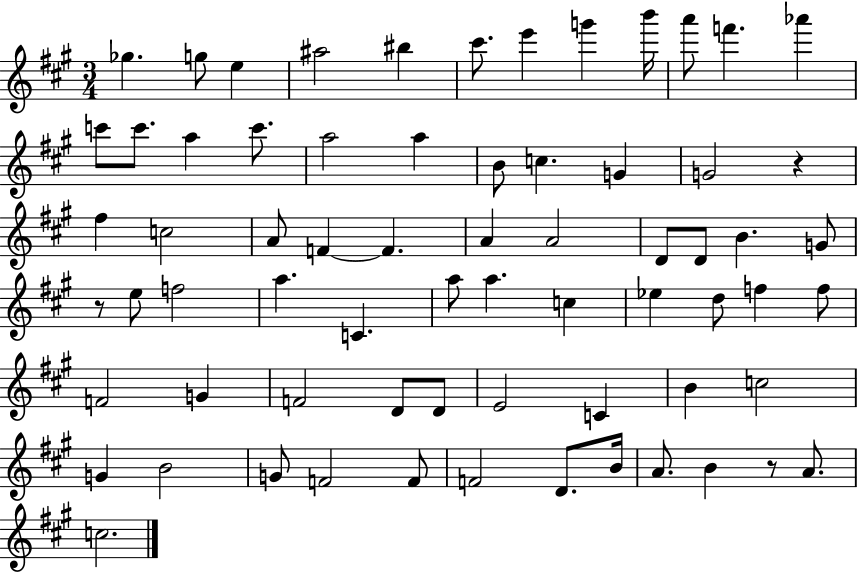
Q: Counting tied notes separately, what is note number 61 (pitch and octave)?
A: B4